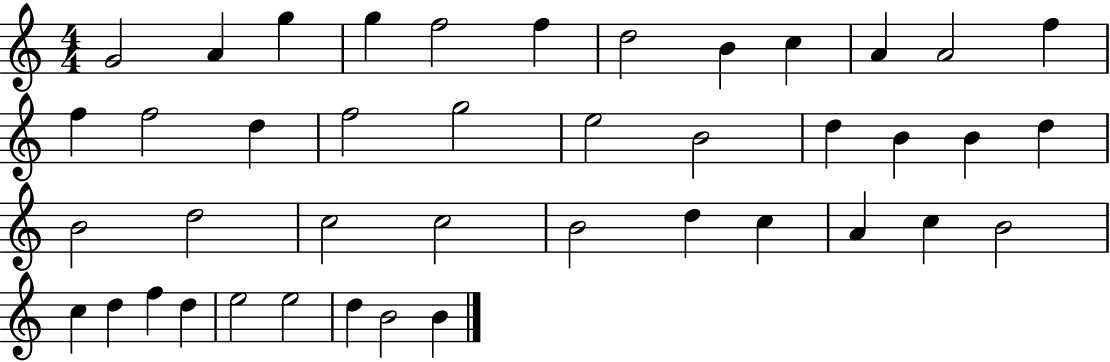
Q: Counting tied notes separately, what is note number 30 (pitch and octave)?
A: C5